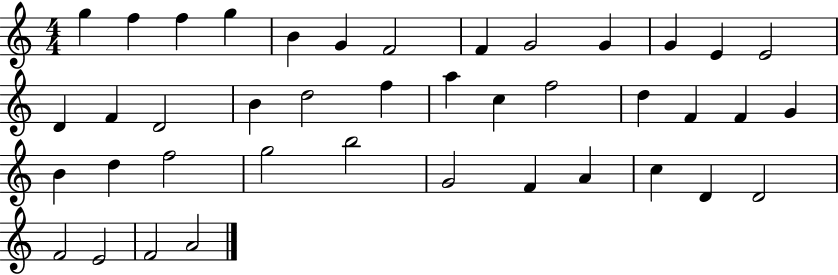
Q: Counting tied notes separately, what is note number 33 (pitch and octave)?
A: F4